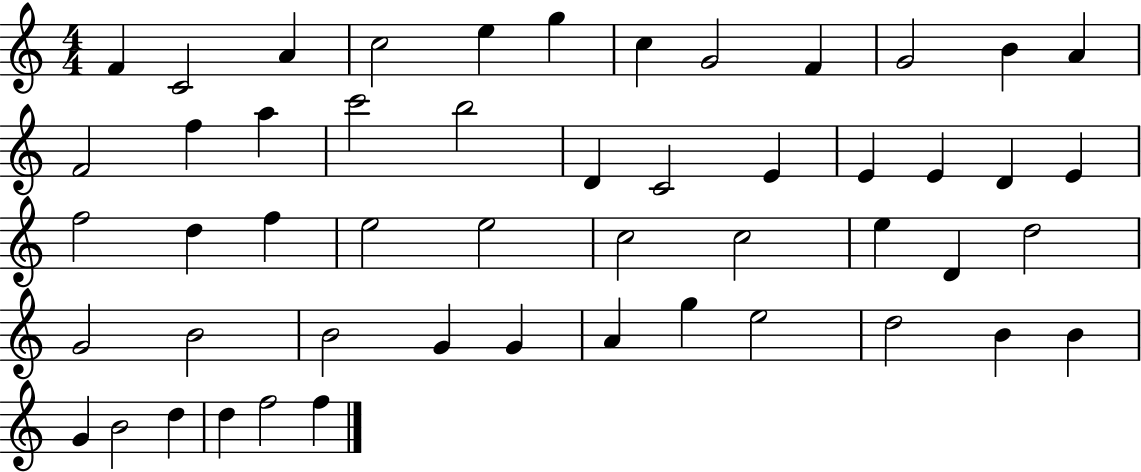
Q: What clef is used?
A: treble